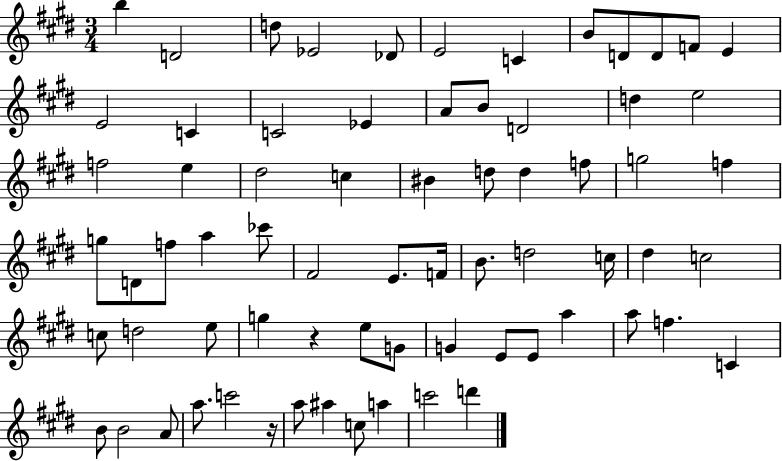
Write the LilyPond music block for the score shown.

{
  \clef treble
  \numericTimeSignature
  \time 3/4
  \key e \major
  b''4 d'2 | d''8 ees'2 des'8 | e'2 c'4 | b'8 d'8 d'8 f'8 e'4 | \break e'2 c'4 | c'2 ees'4 | a'8 b'8 d'2 | d''4 e''2 | \break f''2 e''4 | dis''2 c''4 | bis'4 d''8 d''4 f''8 | g''2 f''4 | \break g''8 d'8 f''8 a''4 ces'''8 | fis'2 e'8. f'16 | b'8. d''2 c''16 | dis''4 c''2 | \break c''8 d''2 e''8 | g''4 r4 e''8 g'8 | g'4 e'8 e'8 a''4 | a''8 f''4. c'4 | \break b'8 b'2 a'8 | a''8. c'''2 r16 | a''8 ais''4 c''8 a''4 | c'''2 d'''4 | \break \bar "|."
}